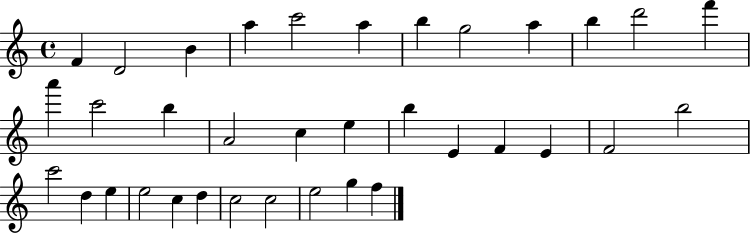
{
  \clef treble
  \time 4/4
  \defaultTimeSignature
  \key c \major
  f'4 d'2 b'4 | a''4 c'''2 a''4 | b''4 g''2 a''4 | b''4 d'''2 f'''4 | \break a'''4 c'''2 b''4 | a'2 c''4 e''4 | b''4 e'4 f'4 e'4 | f'2 b''2 | \break c'''2 d''4 e''4 | e''2 c''4 d''4 | c''2 c''2 | e''2 g''4 f''4 | \break \bar "|."
}